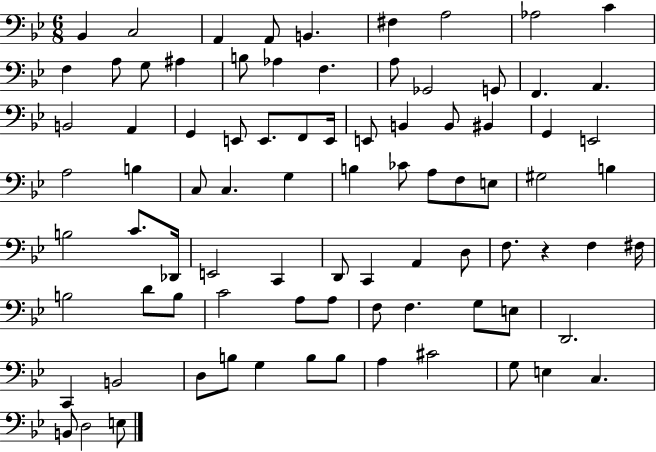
{
  \clef bass
  \numericTimeSignature
  \time 6/8
  \key bes \major
  bes,4 c2 | a,4 a,8 b,4. | fis4 a2 | aes2 c'4 | \break f4 a8 g8 ais4 | b8 aes4 f4. | a8 ges,2 g,8 | f,4. a,4. | \break b,2 a,4 | g,4 e,8 e,8. f,8 e,16 | e,8 b,4 b,8 bis,4 | g,4 e,2 | \break a2 b4 | c8 c4. g4 | b4 ces'8 a8 f8 e8 | gis2 b4 | \break b2 c'8. des,16 | e,2 c,4 | d,8 c,4 a,4 d8 | f8. r4 f4 fis16 | \break b2 d'8 b8 | c'2 a8 a8 | f8 f4. g8 e8 | d,2. | \break c,4 b,2 | d8 b8 g4 b8 b8 | a4 cis'2 | g8 e4 c4. | \break b,8 d2 e8 | \bar "|."
}